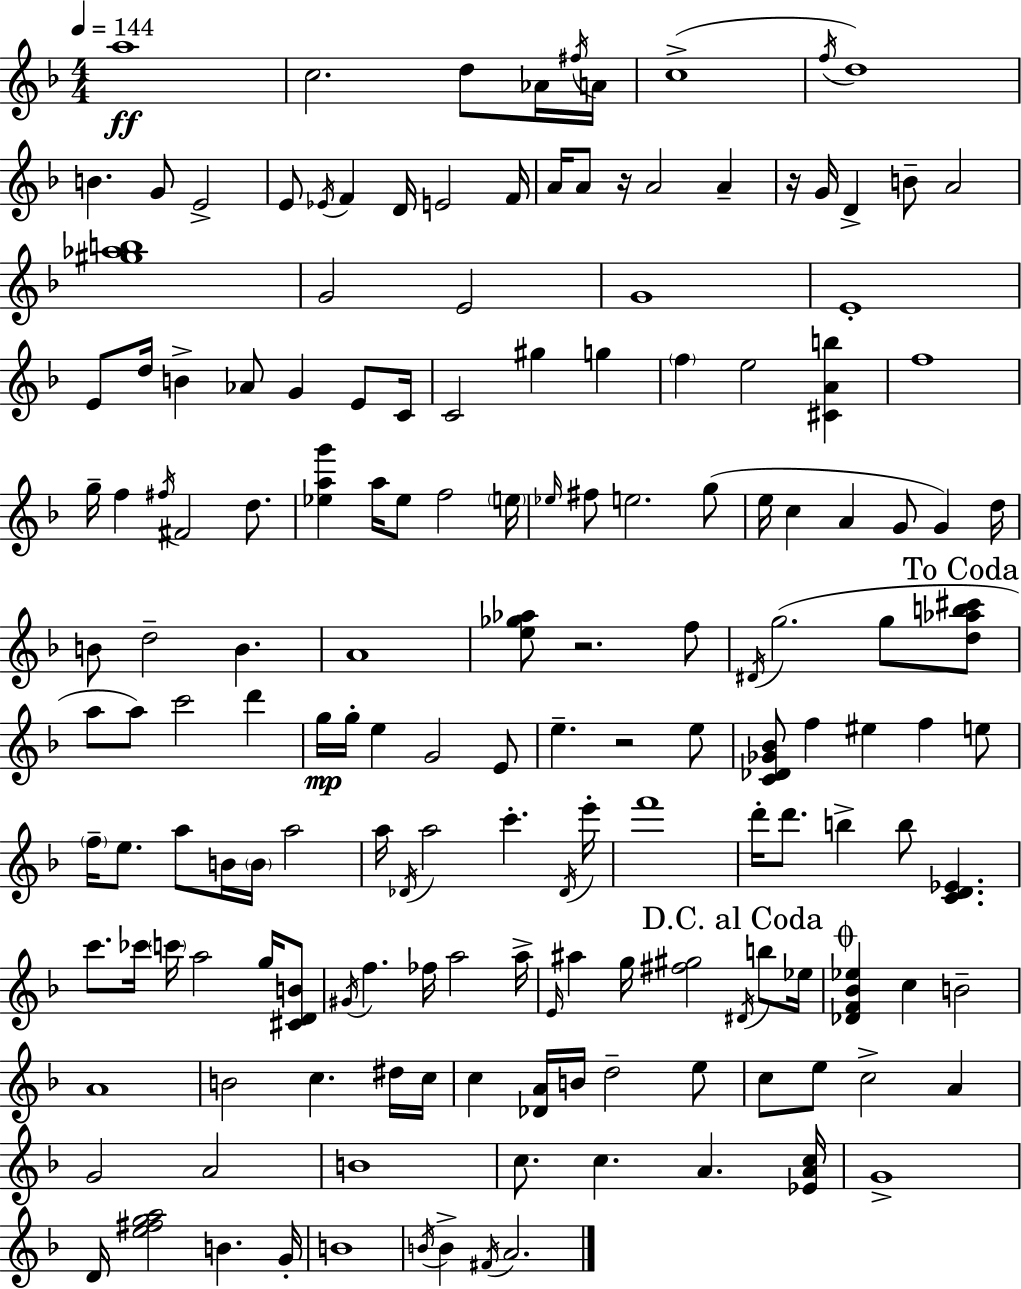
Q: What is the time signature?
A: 4/4